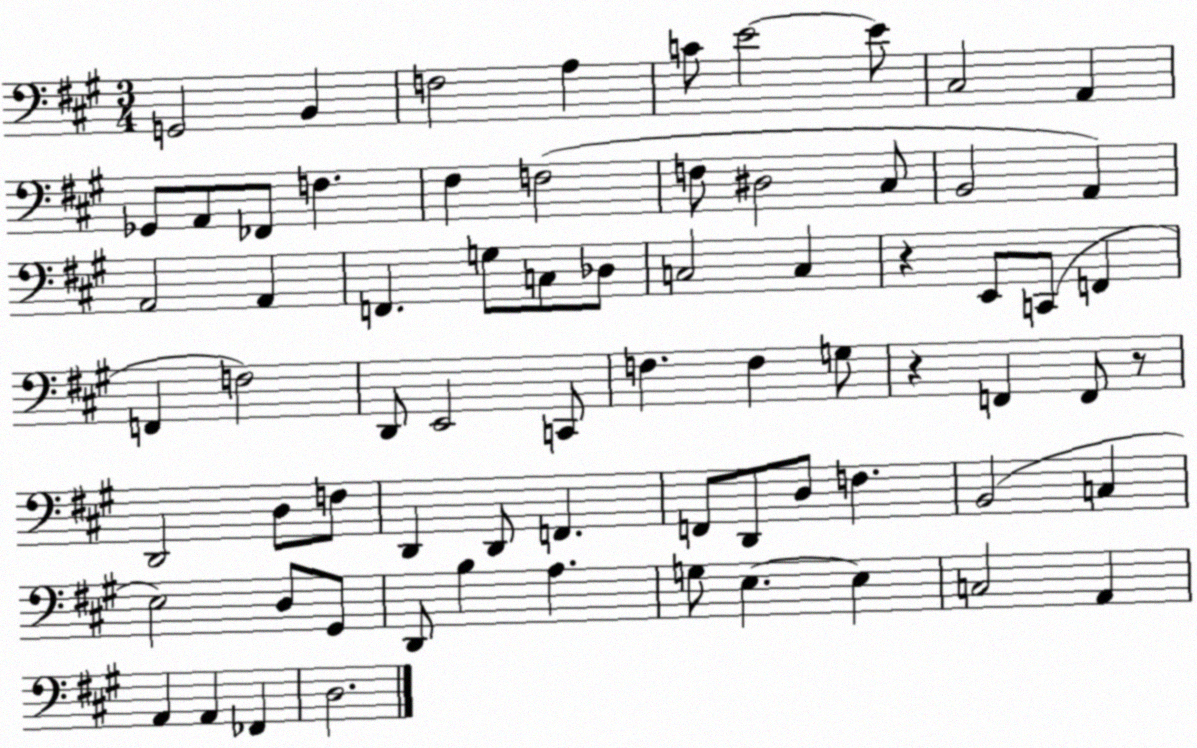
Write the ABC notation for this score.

X:1
T:
M:3/4
L:1/8
K:A clef=bass
=G,,4 B,,2 | =F,4 A,2 | =C E4- E | C,4 A,,2 |
_G,, A,, _F,, =F,3 | F,2 (=F,4 | =F, ^D,4 C, | B,,4 A,,2) |
A,,4 A,,2 | =F,,3 =G, =C, _D, | =C,4 =C,2 | z2 E,, (=C,, =F,,2 |
=F,,2 =F,4) | D,, E,,4 =C,, | =F,3 =F,2 =G, | z2 =F,,2 =F,, z |
D,,4 D, =F, | D,,2 D,, =F,,3 | =F,, D,, D, =F,3 | (B,,4 =C,2 |
E,4) D, G,, | D,, B,2 A,3 | =G, E,3- E,2 | =C,4 A,,2 |
A,,2 A,,2 _F,,2 | D,6 |]